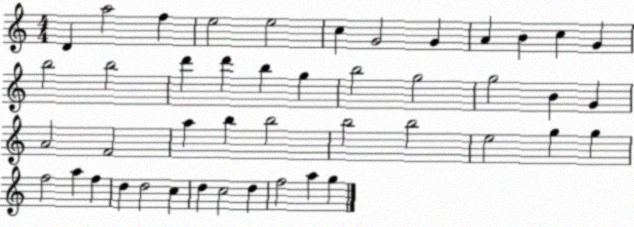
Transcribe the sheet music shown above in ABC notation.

X:1
T:
M:4/4
L:1/8
K:C
D2 a4 f2 | e4 e4 | c2 G4 G2 | A2 B2 c2 G2 |
b4 b4 | d'2 d'2 b2 g2 | b4 g4 | g4 B2 G2 |
A4 F4 | a2 b2 b4 | b4 b4 | e4 g2 g2 |
f4 a2 f2 | d2 d4 c2 | d2 c4 d2 | f4 a2 g2 |]